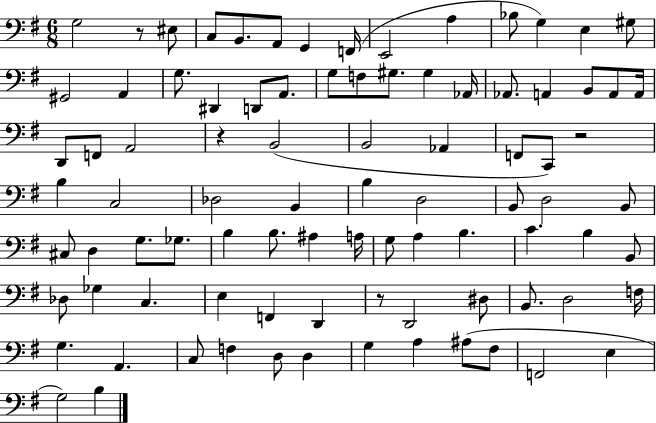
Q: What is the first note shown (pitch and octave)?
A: G3